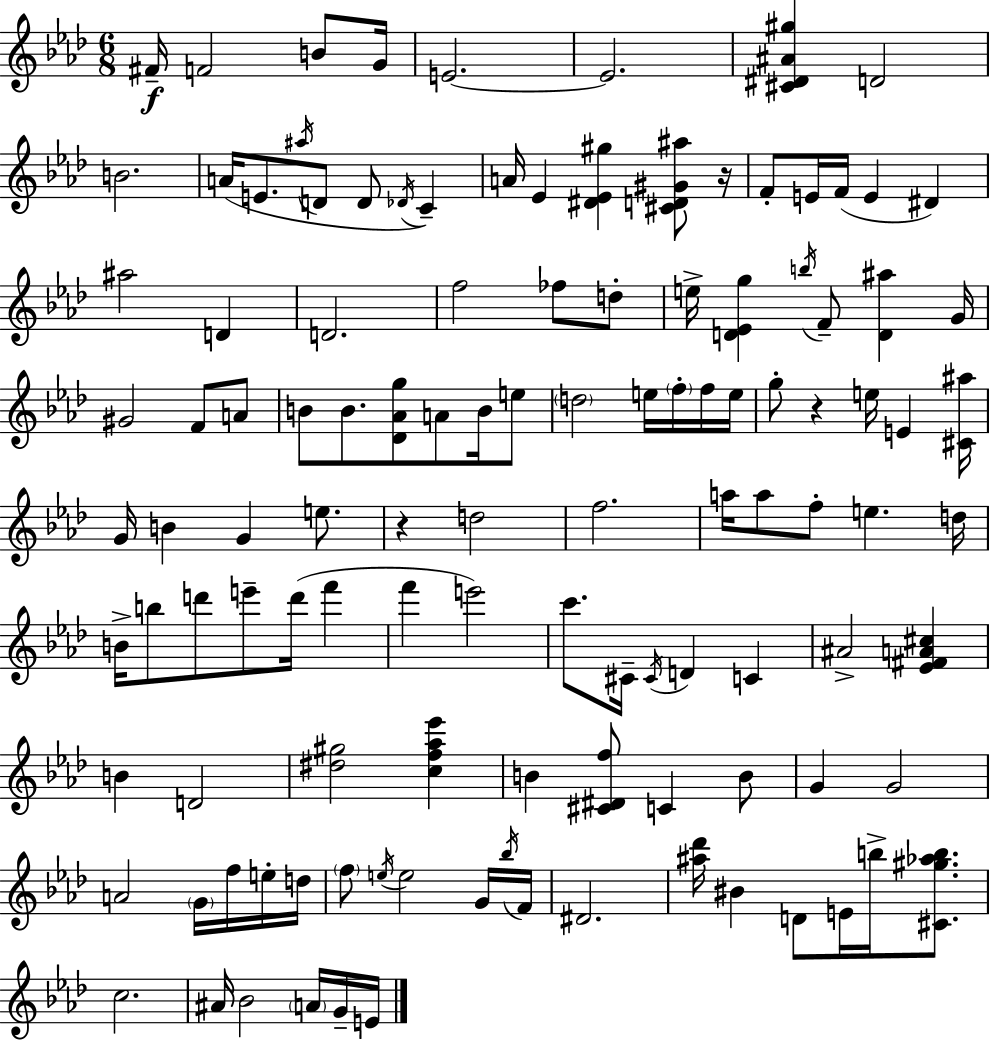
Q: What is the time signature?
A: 6/8